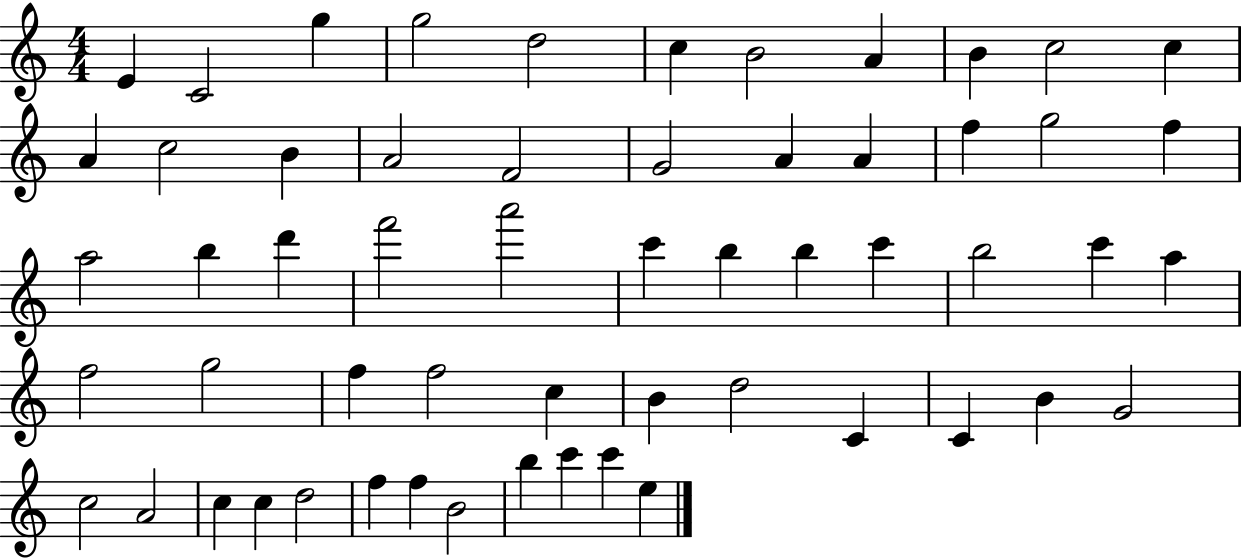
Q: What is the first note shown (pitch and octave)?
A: E4